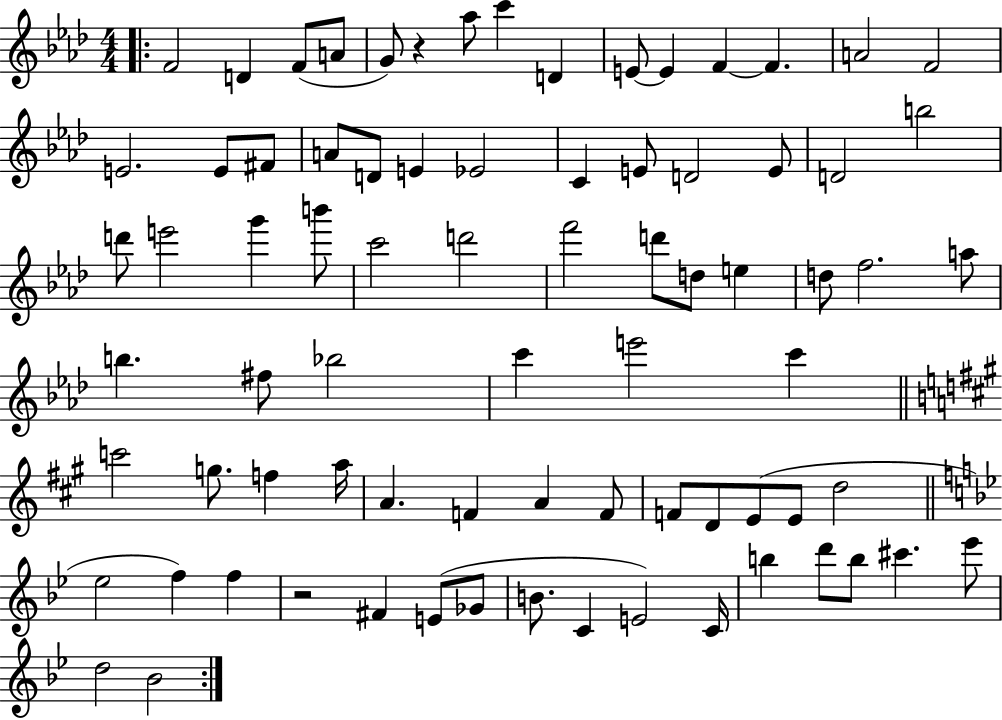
X:1
T:
M:4/4
L:1/8
K:Ab
|: F4 =D2 (F =A | G) z2 a c'2 =D2 | =E- =E2 F2- F3 | =A4 F4 |
=E6 =E ^F | =A =D =E2 _E4 | C2 =E =D4 =E | =D4 =b4 |
=d' =e'4 g'2 =b' | c'4 =d'4 | f'4 =d' =d =e2 | =d f6 =a |
=b3 ^f _b4 | c'2 =e'4 c'2 ||
K:A
=c'4 =g3/2 =f2 a/2 | A3 =F2 A2 =F | =F D (E E d4 ||
K:Bb
e4 f2) f2 | z4 ^F2 (=E _G | =B3/2 C2 =E4) C/2 | =b2 d' =b ^c'3 e' |
d4 B4 :|